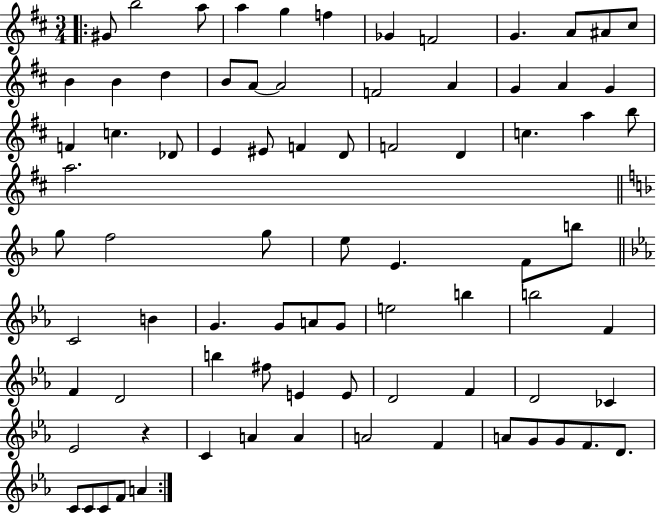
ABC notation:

X:1
T:
M:3/4
L:1/8
K:D
|: ^G b4 a | a2 g2 =f2 | _G2 =F4 | G3 A ^A c |
B2 B2 d2 | B A- A4 | =F4 A2 | G2 A2 G2 |
=F2 =c3 _D | E2 ^E =F2 D | =F4 D2 | =c3 a2 b |
a6 ||
K:Dm
g f4 g | e E3 F =b ||
K:Cm
C4 =B2 | G3 G =A G | =e4 =b2 | =b4 F2 |
F2 D4 | =b2 ^f =E2 =E | D4 F2 | D4 _C2 |
E4 z2 | C2 =A2 =A2 | =A4 F2 | =A G G F3/2 D3/2 |
C C C F =A2 :|